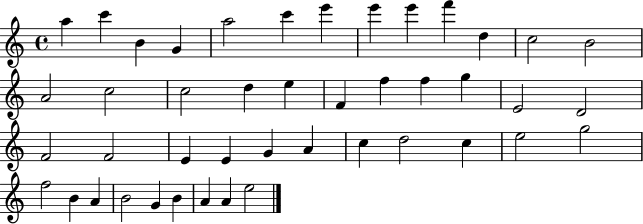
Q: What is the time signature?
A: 4/4